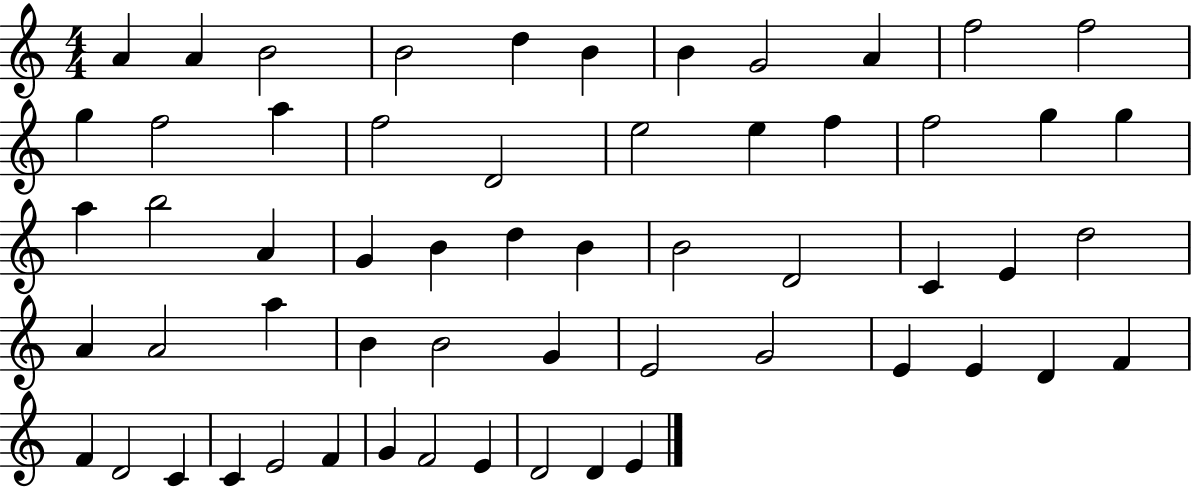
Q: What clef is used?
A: treble